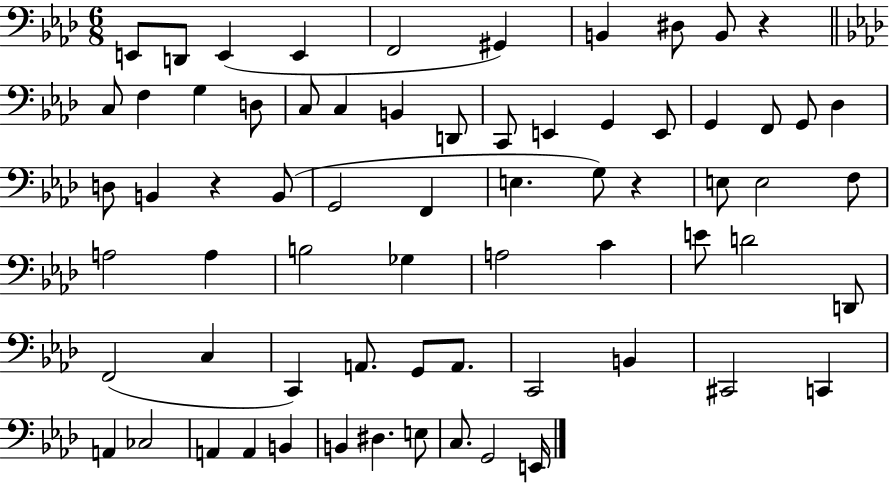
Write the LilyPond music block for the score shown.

{
  \clef bass
  \numericTimeSignature
  \time 6/8
  \key aes \major
  e,8 d,8 e,4( e,4 | f,2 gis,4) | b,4 dis8 b,8 r4 | \bar "||" \break \key f \minor c8 f4 g4 d8 | c8 c4 b,4 d,8 | c,8 e,4 g,4 e,8 | g,4 f,8 g,8 des4 | \break d8 b,4 r4 b,8( | g,2 f,4 | e4. g8) r4 | e8 e2 f8 | \break a2 a4 | b2 ges4 | a2 c'4 | e'8 d'2 d,8 | \break f,2( c4 | c,4) a,8. g,8 a,8. | c,2 b,4 | cis,2 c,4 | \break a,4 ces2 | a,4 a,4 b,4 | b,4 dis4. e8 | c8. g,2 e,16 | \break \bar "|."
}